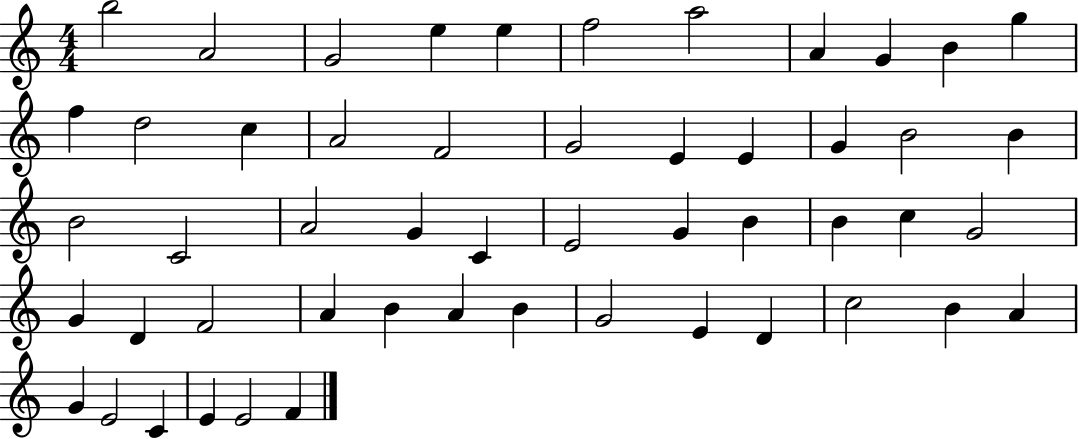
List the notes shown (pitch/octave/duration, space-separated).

B5/h A4/h G4/h E5/q E5/q F5/h A5/h A4/q G4/q B4/q G5/q F5/q D5/h C5/q A4/h F4/h G4/h E4/q E4/q G4/q B4/h B4/q B4/h C4/h A4/h G4/q C4/q E4/h G4/q B4/q B4/q C5/q G4/h G4/q D4/q F4/h A4/q B4/q A4/q B4/q G4/h E4/q D4/q C5/h B4/q A4/q G4/q E4/h C4/q E4/q E4/h F4/q